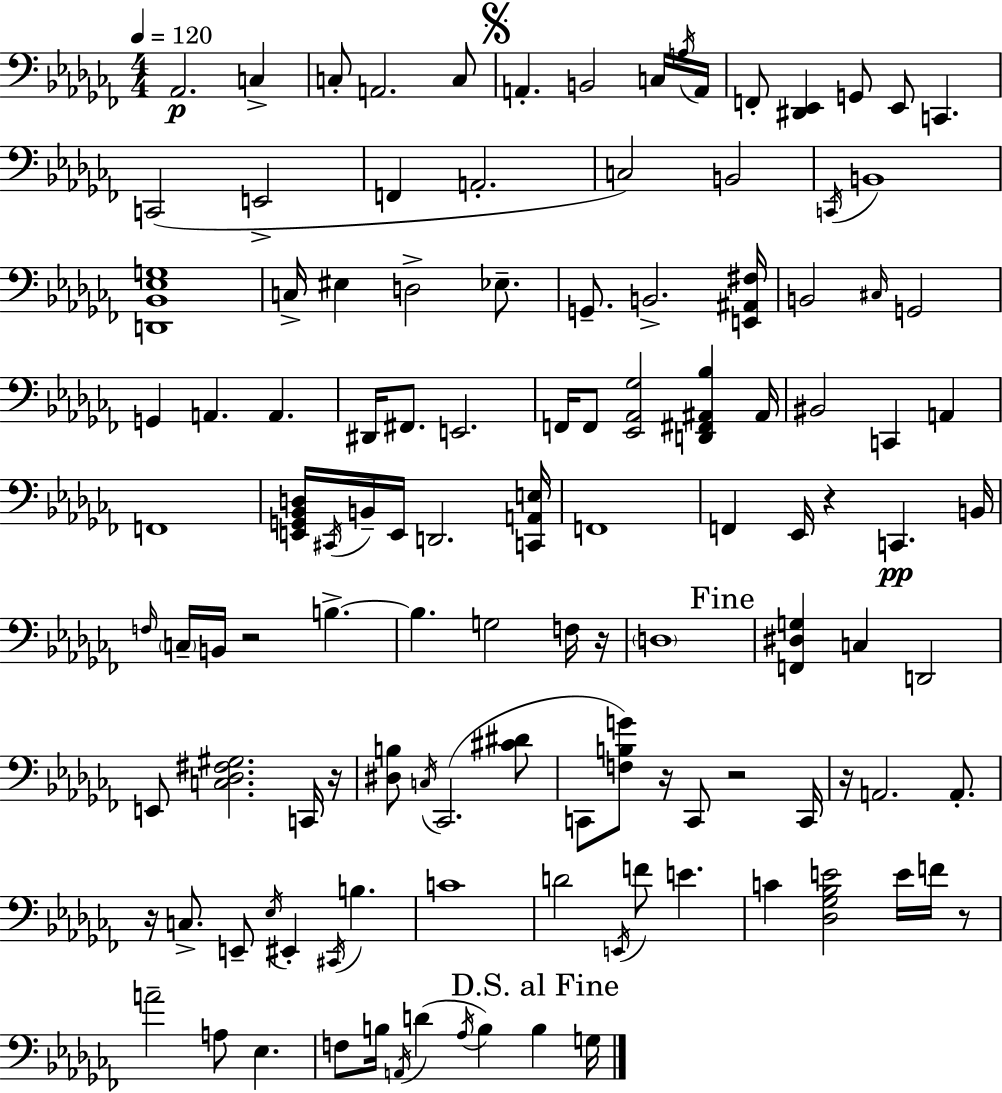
Ab2/h. C3/q C3/e A2/h. C3/e A2/q. B2/h C3/s {A3/s} A2/s F2/e [D#2,Eb2]/q G2/e Eb2/e C2/q. C2/h E2/h F2/q A2/h. C3/h B2/h {C2/s} B2/w [D2,Bb2,Eb3,G3]/w C3/s E#3/q D3/h Eb3/e. G2/e. B2/h. [E2,A#2,F#3]/s B2/h {C#3/s} G2/h G2/q A2/q. A2/q. D#2/s F#2/e. E2/h. F2/s F2/e [Eb2,Ab2,Gb3]/h [D2,F#2,A#2,Bb3]/q A#2/s B#2/h C2/q A2/q F2/w [E2,G2,Bb2,D3]/s {C#2/s} B2/s E2/s D2/h. [C2,A2,E3]/s F2/w F2/q Eb2/s R/q C2/q. B2/s {F3/s} C3/s B2/s R/h B3/q. B3/q. G3/h F3/s R/s D3/w [F2,D#3,G3]/q C3/q D2/h E2/e [C3,Db3,F#3,G#3]/h. C2/s R/s [D#3,B3]/e {C3/s} Cb2/h. [C#4,D#4]/e C2/e [F3,B3,G4]/e R/s C2/e R/h C2/s R/s A2/h. A2/e. R/s C3/e. E2/e {Eb3/s} E#2/q {C#2/s} B3/q. C4/w D4/h {E2/s} F4/e E4/q. C4/q [Db3,Gb3,Bb3,E4]/h E4/s F4/s R/e A4/h A3/e Eb3/q. F3/e B3/s {A2/s} D4/q {Ab3/s} B3/q B3/q G3/s